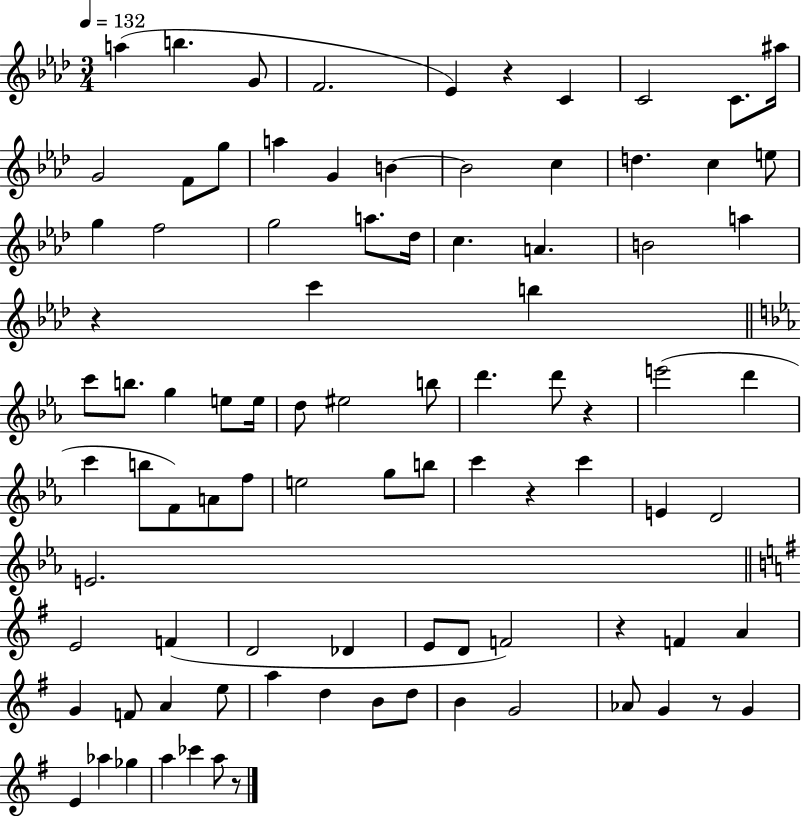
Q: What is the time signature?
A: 3/4